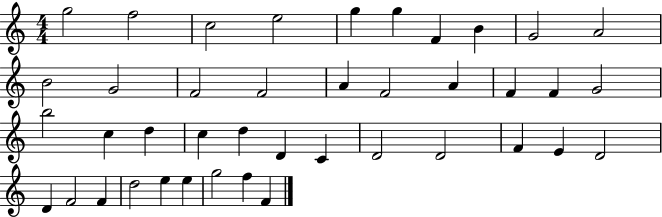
{
  \clef treble
  \numericTimeSignature
  \time 4/4
  \key c \major
  g''2 f''2 | c''2 e''2 | g''4 g''4 f'4 b'4 | g'2 a'2 | \break b'2 g'2 | f'2 f'2 | a'4 f'2 a'4 | f'4 f'4 g'2 | \break b''2 c''4 d''4 | c''4 d''4 d'4 c'4 | d'2 d'2 | f'4 e'4 d'2 | \break d'4 f'2 f'4 | d''2 e''4 e''4 | g''2 f''4 f'4 | \bar "|."
}